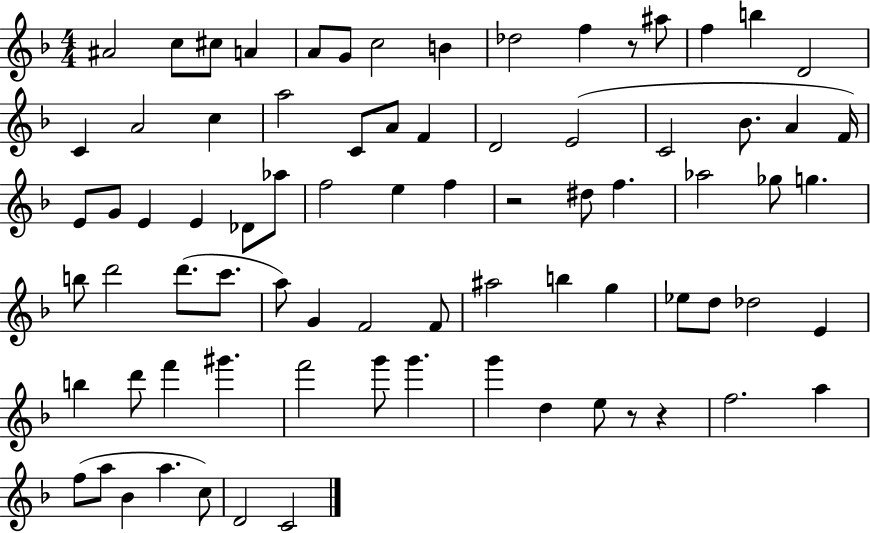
A#4/h C5/e C#5/e A4/q A4/e G4/e C5/h B4/q Db5/h F5/q R/e A#5/e F5/q B5/q D4/h C4/q A4/h C5/q A5/h C4/e A4/e F4/q D4/h E4/h C4/h Bb4/e. A4/q F4/s E4/e G4/e E4/q E4/q Db4/e Ab5/e F5/h E5/q F5/q R/h D#5/e F5/q. Ab5/h Gb5/e G5/q. B5/e D6/h D6/e. C6/e. A5/e G4/q F4/h F4/e A#5/h B5/q G5/q Eb5/e D5/e Db5/h E4/q B5/q D6/e F6/q G#6/q. F6/h G6/e G6/q. G6/q D5/q E5/e R/e R/q F5/h. A5/q F5/e A5/e Bb4/q A5/q. C5/e D4/h C4/h